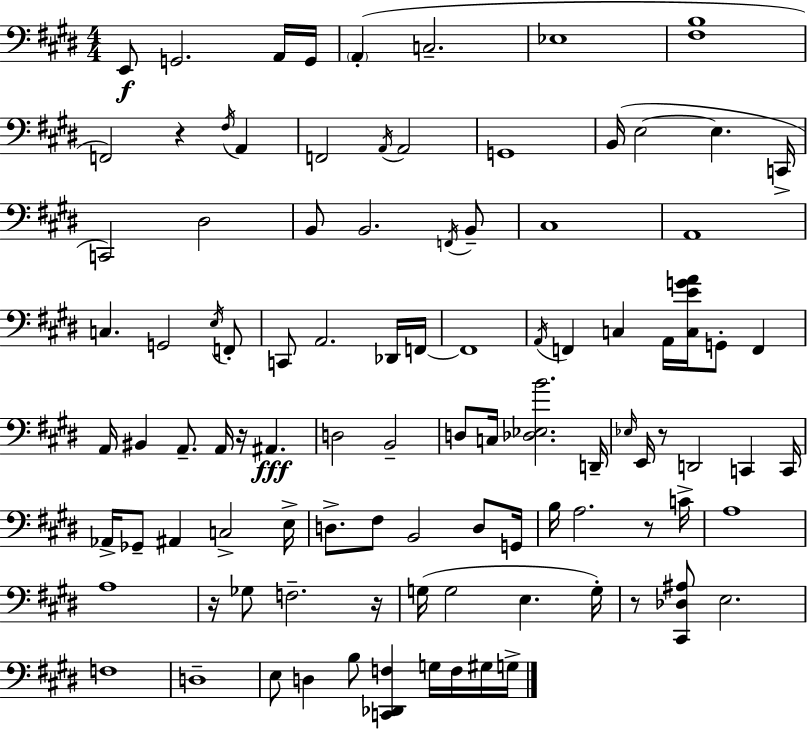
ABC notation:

X:1
T:
M:4/4
L:1/8
K:E clef=bass
!f!E,, =G,,6 A,,/2 =G,,/2 | (.A,,2 !tenuto!=C,6 | _E,8 | [F,B,]8 |
=F,,4) z2 {/^F,/2} A,,2 | =F,,4 {/A,,/2} A,,4 | =G,,8 | (B,,/2 E,4- E,3 !accent!=C,,/2 |
=C,,4) D,4 | B,, B,,6 {/=F,,/2} !tenuto!B,, | C,8 | A,,8 |
=C,3 =G,,4 {/E,/2} .=F,, | =C,, A,,6 _D,,/2 =F,,/2- | =F,,8 | {/A,,/2} =F,,2 =C,2 A,,/2 [=C,E=GA]/2 .=G,, =F,,2 |
A,,/2 ^B,,2 !tenuto!A,,3/2 A,,/2 z/2 !fff!^A,,3 | =D,4 !tenuto!B,,4 | =D, =C,/2 [_D,_E,B]6 !tenuto!=D,,/2 | {_E,/2} =E,,/2 z =D,,4 =C,,2 =C,,/2 |
!accent!_A,,/2 !tenuto!_G,, ^A,,2 !accent!=C,4 !accent!E,/2 | !accent!=D,3/2 F, B,,4 =D, =G,,/2 | B,/2 A,6 z !accent!=C/2 | A,8 |
A,8 | z/2 _G, !tenuto!=F,6 z/2 | (=G,/2 =G,4 E,3 .=G,/2) | z [C,,_D,^A,] E,6 |
=F,8 | !tenuto!=D,8 | E, =D,2 B, [=C,,_D,,=F,]2 =G,/2 =F,/2 ^G,/2 !accent!=G,/2 |]